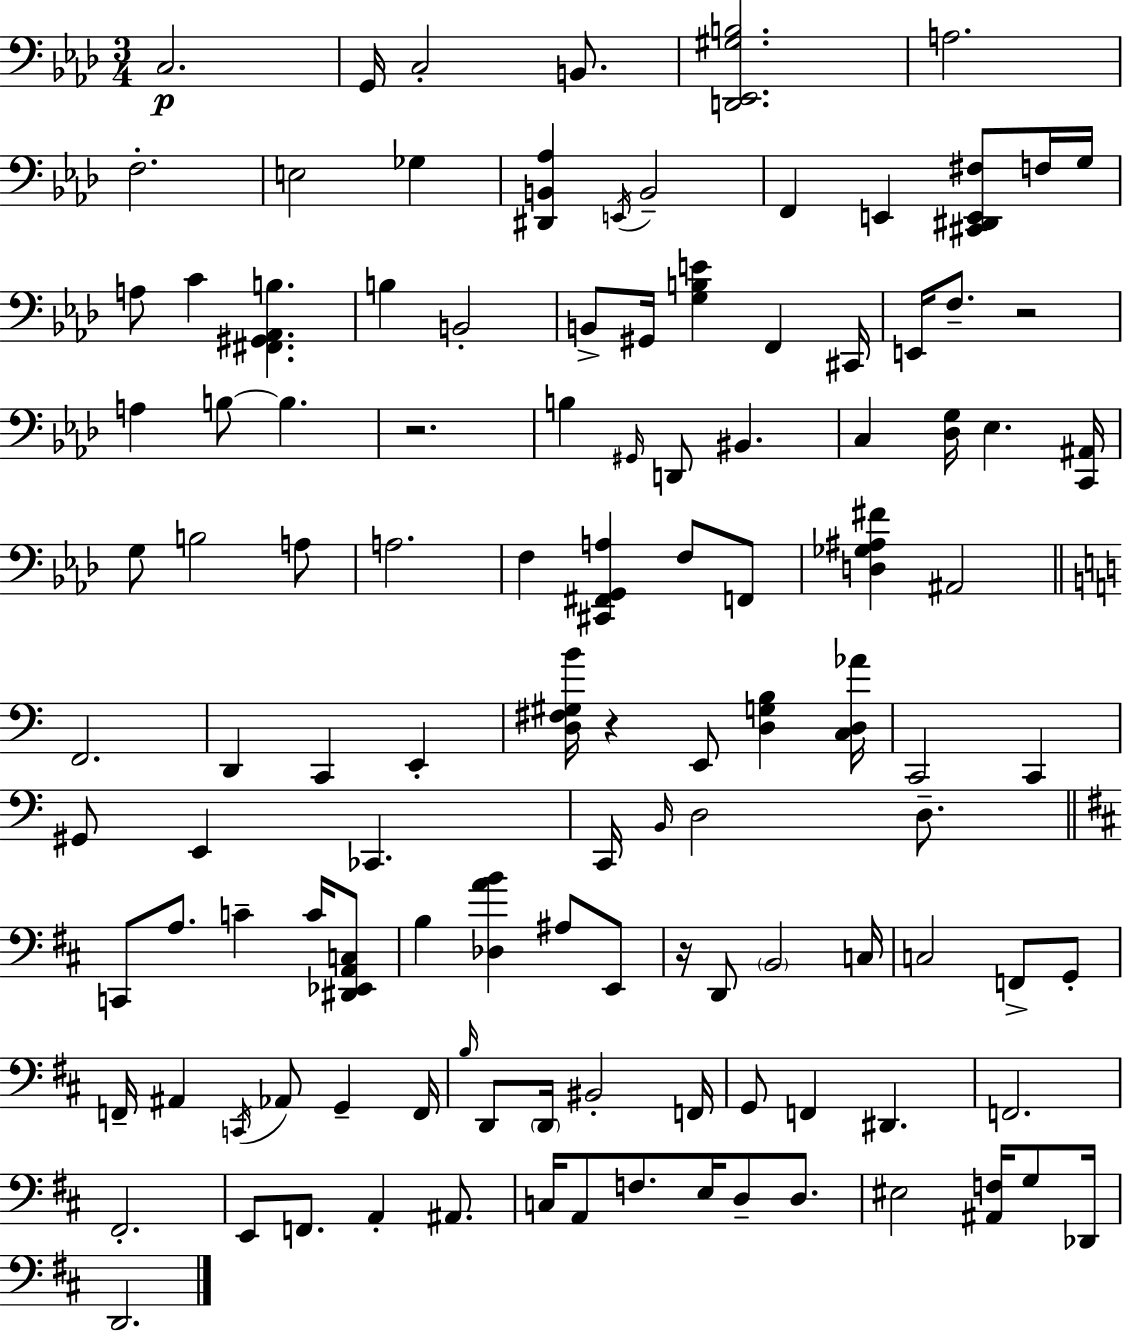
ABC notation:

X:1
T:
M:3/4
L:1/8
K:Ab clef=bass
!p!C,6 | G,,/2 .C,4 =B,,3/2 | [=D,,E,,^G,=B,]6 | =A,6 |
.F,6 | =E,4 _G,2 | [^D,,=B,,A,]2 {/=E,,/2} !tenuto!=B,,4 | F,,2 =E,,2 [^C,,^D,,=E,,^F,] =F,/2 G,/2 |
=A, C2 [^F,,^G,,_A,,=B,]3 | =B,2 .=B,,4 | !accent!=B,, ^G,,/2 [=G,=B,=E]2 F,,2 ^C,,/2 | =E,,/2 !tenuto!F,3/2 z4 |
=A,2 =B,- =B,3 | z6 | =B,2 {^G,,/2} =D,, ^B,,3 | C,2 [D,G,]/2 E,3 [C,,^A,,]/2 |
G, =B,4 =A, | =A,6 | F,2 [^C,,^F,,G,,=A,]2 =F, =F,, | [=D,_G,^A,^F]2 ^A,,4 ||
K:C clef=bass
F,,6 | D,,2 C,,2 .E,,2 | [D,^F,^G,B]/2 z2 E,, [D,=G,B,]2 [C,D,_A]/2 | C,,4 C,,2 |
^G,, E,,2 _C,,3 | C,,/2 {B,,/2} D,4 !tenuto!D,3/2 ||
K:D clef=bass
=C,, A,3/2 !tenuto!=C2 =C/2 [^D,,_E,,A,,=C,] | B,2 [_D,AB]2 ^A, E,, | z/2 D,, B,,4 =C,/2 | =C,4 !accent!=F,, .G,, |
!tenuto!=F,,/2 ^A,,2 {/=C,,/2} _A,, !tenuto!G,,2 =F,,/2 | {B,/2} D,, D,,/2 .^B,,4 =F,,/2 | G,, =F,,2 ^D,,3 | =F,,6 |
.F,,6 | E,, =F,,3/2 .A,,2 ^A,,3/2 | =C,/2 A,, =F,3/2 E,/2 !tenuto!D, D,3/2 | ^E,4 [^A,,=F,]/2 G, _D,,/2 |
D,,6 |]